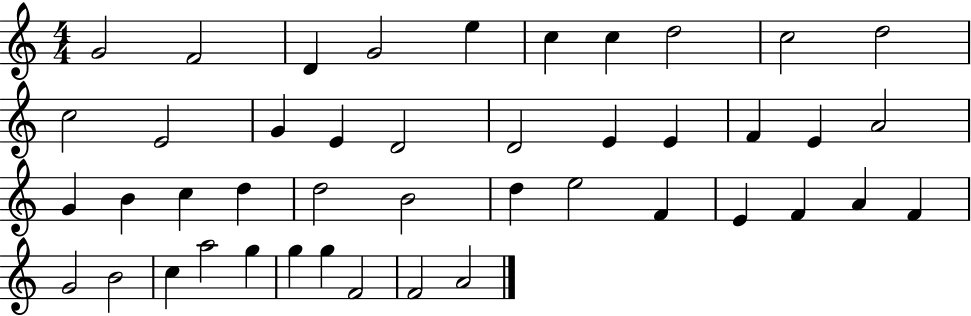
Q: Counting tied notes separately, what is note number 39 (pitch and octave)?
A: G5